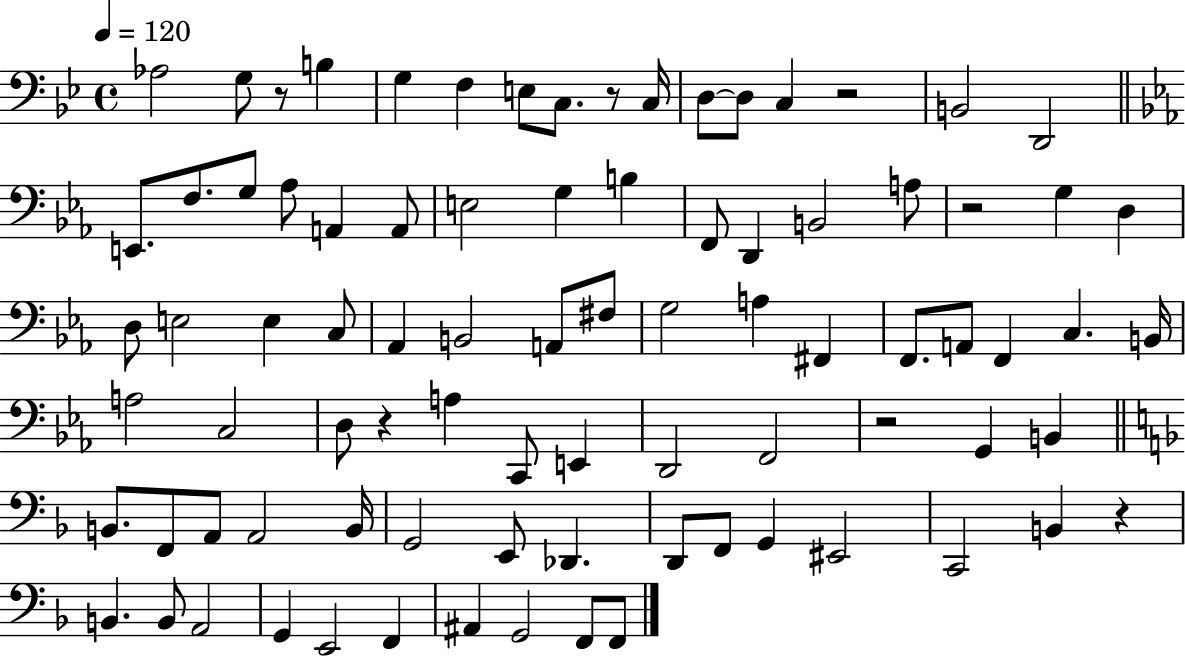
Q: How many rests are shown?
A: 7